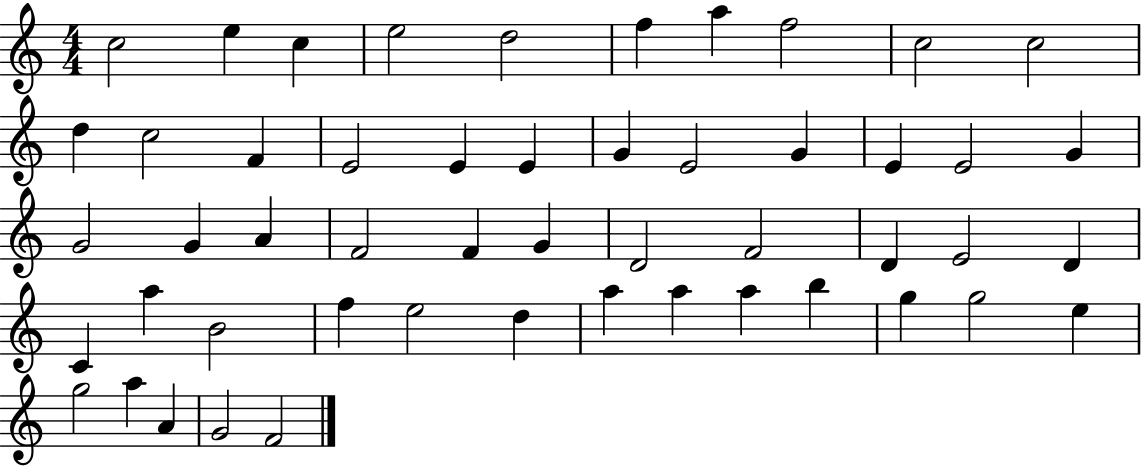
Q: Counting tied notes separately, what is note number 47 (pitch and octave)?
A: G5